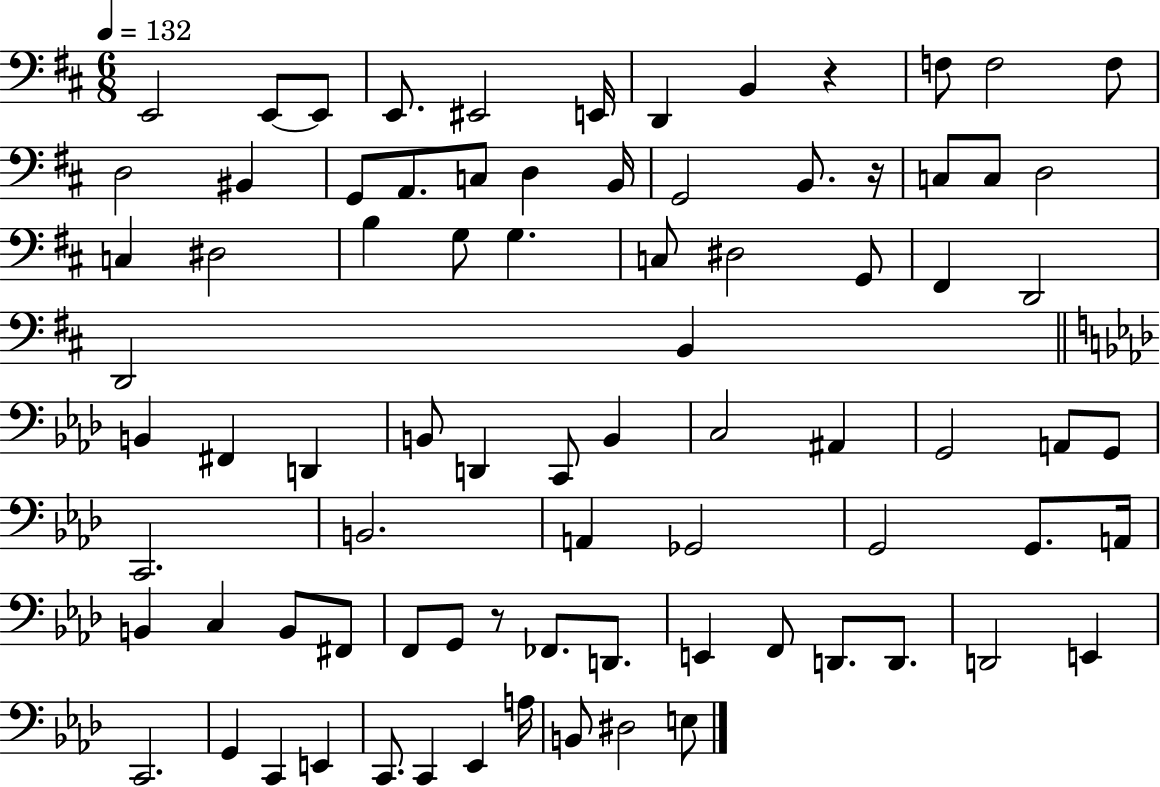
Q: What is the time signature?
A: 6/8